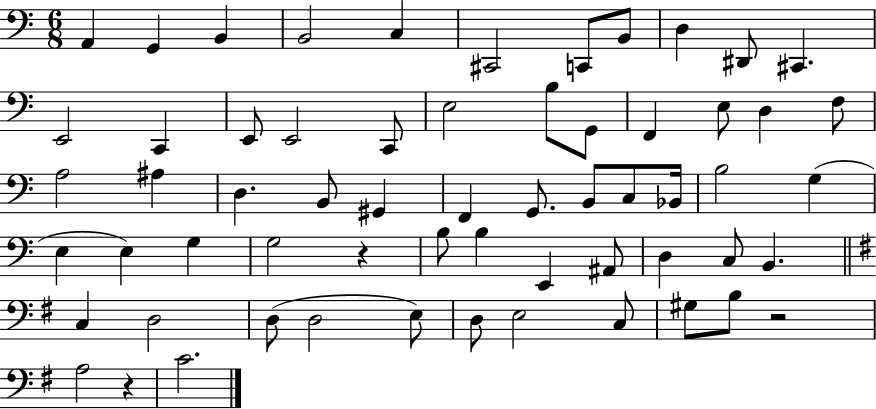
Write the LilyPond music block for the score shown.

{
  \clef bass
  \numericTimeSignature
  \time 6/8
  \key c \major
  a,4 g,4 b,4 | b,2 c4 | cis,2 c,8 b,8 | d4 dis,8 cis,4. | \break e,2 c,4 | e,8 e,2 c,8 | e2 b8 g,8 | f,4 e8 d4 f8 | \break a2 ais4 | d4. b,8 gis,4 | f,4 g,8. b,8 c8 bes,16 | b2 g4( | \break e4 e4) g4 | g2 r4 | b8 b4 e,4 ais,8 | d4 c8 b,4. | \break \bar "||" \break \key e \minor c4 d2 | d8( d2 e8) | d8 e2 c8 | gis8 b8 r2 | \break a2 r4 | c'2. | \bar "|."
}